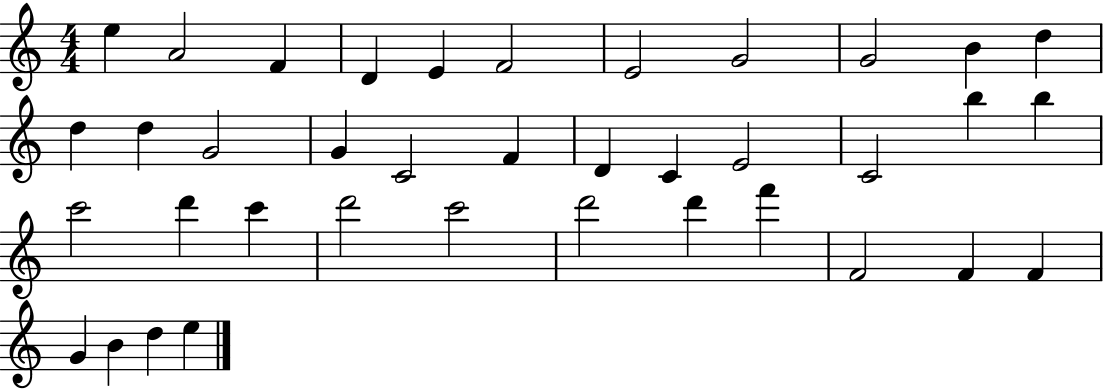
E5/q A4/h F4/q D4/q E4/q F4/h E4/h G4/h G4/h B4/q D5/q D5/q D5/q G4/h G4/q C4/h F4/q D4/q C4/q E4/h C4/h B5/q B5/q C6/h D6/q C6/q D6/h C6/h D6/h D6/q F6/q F4/h F4/q F4/q G4/q B4/q D5/q E5/q